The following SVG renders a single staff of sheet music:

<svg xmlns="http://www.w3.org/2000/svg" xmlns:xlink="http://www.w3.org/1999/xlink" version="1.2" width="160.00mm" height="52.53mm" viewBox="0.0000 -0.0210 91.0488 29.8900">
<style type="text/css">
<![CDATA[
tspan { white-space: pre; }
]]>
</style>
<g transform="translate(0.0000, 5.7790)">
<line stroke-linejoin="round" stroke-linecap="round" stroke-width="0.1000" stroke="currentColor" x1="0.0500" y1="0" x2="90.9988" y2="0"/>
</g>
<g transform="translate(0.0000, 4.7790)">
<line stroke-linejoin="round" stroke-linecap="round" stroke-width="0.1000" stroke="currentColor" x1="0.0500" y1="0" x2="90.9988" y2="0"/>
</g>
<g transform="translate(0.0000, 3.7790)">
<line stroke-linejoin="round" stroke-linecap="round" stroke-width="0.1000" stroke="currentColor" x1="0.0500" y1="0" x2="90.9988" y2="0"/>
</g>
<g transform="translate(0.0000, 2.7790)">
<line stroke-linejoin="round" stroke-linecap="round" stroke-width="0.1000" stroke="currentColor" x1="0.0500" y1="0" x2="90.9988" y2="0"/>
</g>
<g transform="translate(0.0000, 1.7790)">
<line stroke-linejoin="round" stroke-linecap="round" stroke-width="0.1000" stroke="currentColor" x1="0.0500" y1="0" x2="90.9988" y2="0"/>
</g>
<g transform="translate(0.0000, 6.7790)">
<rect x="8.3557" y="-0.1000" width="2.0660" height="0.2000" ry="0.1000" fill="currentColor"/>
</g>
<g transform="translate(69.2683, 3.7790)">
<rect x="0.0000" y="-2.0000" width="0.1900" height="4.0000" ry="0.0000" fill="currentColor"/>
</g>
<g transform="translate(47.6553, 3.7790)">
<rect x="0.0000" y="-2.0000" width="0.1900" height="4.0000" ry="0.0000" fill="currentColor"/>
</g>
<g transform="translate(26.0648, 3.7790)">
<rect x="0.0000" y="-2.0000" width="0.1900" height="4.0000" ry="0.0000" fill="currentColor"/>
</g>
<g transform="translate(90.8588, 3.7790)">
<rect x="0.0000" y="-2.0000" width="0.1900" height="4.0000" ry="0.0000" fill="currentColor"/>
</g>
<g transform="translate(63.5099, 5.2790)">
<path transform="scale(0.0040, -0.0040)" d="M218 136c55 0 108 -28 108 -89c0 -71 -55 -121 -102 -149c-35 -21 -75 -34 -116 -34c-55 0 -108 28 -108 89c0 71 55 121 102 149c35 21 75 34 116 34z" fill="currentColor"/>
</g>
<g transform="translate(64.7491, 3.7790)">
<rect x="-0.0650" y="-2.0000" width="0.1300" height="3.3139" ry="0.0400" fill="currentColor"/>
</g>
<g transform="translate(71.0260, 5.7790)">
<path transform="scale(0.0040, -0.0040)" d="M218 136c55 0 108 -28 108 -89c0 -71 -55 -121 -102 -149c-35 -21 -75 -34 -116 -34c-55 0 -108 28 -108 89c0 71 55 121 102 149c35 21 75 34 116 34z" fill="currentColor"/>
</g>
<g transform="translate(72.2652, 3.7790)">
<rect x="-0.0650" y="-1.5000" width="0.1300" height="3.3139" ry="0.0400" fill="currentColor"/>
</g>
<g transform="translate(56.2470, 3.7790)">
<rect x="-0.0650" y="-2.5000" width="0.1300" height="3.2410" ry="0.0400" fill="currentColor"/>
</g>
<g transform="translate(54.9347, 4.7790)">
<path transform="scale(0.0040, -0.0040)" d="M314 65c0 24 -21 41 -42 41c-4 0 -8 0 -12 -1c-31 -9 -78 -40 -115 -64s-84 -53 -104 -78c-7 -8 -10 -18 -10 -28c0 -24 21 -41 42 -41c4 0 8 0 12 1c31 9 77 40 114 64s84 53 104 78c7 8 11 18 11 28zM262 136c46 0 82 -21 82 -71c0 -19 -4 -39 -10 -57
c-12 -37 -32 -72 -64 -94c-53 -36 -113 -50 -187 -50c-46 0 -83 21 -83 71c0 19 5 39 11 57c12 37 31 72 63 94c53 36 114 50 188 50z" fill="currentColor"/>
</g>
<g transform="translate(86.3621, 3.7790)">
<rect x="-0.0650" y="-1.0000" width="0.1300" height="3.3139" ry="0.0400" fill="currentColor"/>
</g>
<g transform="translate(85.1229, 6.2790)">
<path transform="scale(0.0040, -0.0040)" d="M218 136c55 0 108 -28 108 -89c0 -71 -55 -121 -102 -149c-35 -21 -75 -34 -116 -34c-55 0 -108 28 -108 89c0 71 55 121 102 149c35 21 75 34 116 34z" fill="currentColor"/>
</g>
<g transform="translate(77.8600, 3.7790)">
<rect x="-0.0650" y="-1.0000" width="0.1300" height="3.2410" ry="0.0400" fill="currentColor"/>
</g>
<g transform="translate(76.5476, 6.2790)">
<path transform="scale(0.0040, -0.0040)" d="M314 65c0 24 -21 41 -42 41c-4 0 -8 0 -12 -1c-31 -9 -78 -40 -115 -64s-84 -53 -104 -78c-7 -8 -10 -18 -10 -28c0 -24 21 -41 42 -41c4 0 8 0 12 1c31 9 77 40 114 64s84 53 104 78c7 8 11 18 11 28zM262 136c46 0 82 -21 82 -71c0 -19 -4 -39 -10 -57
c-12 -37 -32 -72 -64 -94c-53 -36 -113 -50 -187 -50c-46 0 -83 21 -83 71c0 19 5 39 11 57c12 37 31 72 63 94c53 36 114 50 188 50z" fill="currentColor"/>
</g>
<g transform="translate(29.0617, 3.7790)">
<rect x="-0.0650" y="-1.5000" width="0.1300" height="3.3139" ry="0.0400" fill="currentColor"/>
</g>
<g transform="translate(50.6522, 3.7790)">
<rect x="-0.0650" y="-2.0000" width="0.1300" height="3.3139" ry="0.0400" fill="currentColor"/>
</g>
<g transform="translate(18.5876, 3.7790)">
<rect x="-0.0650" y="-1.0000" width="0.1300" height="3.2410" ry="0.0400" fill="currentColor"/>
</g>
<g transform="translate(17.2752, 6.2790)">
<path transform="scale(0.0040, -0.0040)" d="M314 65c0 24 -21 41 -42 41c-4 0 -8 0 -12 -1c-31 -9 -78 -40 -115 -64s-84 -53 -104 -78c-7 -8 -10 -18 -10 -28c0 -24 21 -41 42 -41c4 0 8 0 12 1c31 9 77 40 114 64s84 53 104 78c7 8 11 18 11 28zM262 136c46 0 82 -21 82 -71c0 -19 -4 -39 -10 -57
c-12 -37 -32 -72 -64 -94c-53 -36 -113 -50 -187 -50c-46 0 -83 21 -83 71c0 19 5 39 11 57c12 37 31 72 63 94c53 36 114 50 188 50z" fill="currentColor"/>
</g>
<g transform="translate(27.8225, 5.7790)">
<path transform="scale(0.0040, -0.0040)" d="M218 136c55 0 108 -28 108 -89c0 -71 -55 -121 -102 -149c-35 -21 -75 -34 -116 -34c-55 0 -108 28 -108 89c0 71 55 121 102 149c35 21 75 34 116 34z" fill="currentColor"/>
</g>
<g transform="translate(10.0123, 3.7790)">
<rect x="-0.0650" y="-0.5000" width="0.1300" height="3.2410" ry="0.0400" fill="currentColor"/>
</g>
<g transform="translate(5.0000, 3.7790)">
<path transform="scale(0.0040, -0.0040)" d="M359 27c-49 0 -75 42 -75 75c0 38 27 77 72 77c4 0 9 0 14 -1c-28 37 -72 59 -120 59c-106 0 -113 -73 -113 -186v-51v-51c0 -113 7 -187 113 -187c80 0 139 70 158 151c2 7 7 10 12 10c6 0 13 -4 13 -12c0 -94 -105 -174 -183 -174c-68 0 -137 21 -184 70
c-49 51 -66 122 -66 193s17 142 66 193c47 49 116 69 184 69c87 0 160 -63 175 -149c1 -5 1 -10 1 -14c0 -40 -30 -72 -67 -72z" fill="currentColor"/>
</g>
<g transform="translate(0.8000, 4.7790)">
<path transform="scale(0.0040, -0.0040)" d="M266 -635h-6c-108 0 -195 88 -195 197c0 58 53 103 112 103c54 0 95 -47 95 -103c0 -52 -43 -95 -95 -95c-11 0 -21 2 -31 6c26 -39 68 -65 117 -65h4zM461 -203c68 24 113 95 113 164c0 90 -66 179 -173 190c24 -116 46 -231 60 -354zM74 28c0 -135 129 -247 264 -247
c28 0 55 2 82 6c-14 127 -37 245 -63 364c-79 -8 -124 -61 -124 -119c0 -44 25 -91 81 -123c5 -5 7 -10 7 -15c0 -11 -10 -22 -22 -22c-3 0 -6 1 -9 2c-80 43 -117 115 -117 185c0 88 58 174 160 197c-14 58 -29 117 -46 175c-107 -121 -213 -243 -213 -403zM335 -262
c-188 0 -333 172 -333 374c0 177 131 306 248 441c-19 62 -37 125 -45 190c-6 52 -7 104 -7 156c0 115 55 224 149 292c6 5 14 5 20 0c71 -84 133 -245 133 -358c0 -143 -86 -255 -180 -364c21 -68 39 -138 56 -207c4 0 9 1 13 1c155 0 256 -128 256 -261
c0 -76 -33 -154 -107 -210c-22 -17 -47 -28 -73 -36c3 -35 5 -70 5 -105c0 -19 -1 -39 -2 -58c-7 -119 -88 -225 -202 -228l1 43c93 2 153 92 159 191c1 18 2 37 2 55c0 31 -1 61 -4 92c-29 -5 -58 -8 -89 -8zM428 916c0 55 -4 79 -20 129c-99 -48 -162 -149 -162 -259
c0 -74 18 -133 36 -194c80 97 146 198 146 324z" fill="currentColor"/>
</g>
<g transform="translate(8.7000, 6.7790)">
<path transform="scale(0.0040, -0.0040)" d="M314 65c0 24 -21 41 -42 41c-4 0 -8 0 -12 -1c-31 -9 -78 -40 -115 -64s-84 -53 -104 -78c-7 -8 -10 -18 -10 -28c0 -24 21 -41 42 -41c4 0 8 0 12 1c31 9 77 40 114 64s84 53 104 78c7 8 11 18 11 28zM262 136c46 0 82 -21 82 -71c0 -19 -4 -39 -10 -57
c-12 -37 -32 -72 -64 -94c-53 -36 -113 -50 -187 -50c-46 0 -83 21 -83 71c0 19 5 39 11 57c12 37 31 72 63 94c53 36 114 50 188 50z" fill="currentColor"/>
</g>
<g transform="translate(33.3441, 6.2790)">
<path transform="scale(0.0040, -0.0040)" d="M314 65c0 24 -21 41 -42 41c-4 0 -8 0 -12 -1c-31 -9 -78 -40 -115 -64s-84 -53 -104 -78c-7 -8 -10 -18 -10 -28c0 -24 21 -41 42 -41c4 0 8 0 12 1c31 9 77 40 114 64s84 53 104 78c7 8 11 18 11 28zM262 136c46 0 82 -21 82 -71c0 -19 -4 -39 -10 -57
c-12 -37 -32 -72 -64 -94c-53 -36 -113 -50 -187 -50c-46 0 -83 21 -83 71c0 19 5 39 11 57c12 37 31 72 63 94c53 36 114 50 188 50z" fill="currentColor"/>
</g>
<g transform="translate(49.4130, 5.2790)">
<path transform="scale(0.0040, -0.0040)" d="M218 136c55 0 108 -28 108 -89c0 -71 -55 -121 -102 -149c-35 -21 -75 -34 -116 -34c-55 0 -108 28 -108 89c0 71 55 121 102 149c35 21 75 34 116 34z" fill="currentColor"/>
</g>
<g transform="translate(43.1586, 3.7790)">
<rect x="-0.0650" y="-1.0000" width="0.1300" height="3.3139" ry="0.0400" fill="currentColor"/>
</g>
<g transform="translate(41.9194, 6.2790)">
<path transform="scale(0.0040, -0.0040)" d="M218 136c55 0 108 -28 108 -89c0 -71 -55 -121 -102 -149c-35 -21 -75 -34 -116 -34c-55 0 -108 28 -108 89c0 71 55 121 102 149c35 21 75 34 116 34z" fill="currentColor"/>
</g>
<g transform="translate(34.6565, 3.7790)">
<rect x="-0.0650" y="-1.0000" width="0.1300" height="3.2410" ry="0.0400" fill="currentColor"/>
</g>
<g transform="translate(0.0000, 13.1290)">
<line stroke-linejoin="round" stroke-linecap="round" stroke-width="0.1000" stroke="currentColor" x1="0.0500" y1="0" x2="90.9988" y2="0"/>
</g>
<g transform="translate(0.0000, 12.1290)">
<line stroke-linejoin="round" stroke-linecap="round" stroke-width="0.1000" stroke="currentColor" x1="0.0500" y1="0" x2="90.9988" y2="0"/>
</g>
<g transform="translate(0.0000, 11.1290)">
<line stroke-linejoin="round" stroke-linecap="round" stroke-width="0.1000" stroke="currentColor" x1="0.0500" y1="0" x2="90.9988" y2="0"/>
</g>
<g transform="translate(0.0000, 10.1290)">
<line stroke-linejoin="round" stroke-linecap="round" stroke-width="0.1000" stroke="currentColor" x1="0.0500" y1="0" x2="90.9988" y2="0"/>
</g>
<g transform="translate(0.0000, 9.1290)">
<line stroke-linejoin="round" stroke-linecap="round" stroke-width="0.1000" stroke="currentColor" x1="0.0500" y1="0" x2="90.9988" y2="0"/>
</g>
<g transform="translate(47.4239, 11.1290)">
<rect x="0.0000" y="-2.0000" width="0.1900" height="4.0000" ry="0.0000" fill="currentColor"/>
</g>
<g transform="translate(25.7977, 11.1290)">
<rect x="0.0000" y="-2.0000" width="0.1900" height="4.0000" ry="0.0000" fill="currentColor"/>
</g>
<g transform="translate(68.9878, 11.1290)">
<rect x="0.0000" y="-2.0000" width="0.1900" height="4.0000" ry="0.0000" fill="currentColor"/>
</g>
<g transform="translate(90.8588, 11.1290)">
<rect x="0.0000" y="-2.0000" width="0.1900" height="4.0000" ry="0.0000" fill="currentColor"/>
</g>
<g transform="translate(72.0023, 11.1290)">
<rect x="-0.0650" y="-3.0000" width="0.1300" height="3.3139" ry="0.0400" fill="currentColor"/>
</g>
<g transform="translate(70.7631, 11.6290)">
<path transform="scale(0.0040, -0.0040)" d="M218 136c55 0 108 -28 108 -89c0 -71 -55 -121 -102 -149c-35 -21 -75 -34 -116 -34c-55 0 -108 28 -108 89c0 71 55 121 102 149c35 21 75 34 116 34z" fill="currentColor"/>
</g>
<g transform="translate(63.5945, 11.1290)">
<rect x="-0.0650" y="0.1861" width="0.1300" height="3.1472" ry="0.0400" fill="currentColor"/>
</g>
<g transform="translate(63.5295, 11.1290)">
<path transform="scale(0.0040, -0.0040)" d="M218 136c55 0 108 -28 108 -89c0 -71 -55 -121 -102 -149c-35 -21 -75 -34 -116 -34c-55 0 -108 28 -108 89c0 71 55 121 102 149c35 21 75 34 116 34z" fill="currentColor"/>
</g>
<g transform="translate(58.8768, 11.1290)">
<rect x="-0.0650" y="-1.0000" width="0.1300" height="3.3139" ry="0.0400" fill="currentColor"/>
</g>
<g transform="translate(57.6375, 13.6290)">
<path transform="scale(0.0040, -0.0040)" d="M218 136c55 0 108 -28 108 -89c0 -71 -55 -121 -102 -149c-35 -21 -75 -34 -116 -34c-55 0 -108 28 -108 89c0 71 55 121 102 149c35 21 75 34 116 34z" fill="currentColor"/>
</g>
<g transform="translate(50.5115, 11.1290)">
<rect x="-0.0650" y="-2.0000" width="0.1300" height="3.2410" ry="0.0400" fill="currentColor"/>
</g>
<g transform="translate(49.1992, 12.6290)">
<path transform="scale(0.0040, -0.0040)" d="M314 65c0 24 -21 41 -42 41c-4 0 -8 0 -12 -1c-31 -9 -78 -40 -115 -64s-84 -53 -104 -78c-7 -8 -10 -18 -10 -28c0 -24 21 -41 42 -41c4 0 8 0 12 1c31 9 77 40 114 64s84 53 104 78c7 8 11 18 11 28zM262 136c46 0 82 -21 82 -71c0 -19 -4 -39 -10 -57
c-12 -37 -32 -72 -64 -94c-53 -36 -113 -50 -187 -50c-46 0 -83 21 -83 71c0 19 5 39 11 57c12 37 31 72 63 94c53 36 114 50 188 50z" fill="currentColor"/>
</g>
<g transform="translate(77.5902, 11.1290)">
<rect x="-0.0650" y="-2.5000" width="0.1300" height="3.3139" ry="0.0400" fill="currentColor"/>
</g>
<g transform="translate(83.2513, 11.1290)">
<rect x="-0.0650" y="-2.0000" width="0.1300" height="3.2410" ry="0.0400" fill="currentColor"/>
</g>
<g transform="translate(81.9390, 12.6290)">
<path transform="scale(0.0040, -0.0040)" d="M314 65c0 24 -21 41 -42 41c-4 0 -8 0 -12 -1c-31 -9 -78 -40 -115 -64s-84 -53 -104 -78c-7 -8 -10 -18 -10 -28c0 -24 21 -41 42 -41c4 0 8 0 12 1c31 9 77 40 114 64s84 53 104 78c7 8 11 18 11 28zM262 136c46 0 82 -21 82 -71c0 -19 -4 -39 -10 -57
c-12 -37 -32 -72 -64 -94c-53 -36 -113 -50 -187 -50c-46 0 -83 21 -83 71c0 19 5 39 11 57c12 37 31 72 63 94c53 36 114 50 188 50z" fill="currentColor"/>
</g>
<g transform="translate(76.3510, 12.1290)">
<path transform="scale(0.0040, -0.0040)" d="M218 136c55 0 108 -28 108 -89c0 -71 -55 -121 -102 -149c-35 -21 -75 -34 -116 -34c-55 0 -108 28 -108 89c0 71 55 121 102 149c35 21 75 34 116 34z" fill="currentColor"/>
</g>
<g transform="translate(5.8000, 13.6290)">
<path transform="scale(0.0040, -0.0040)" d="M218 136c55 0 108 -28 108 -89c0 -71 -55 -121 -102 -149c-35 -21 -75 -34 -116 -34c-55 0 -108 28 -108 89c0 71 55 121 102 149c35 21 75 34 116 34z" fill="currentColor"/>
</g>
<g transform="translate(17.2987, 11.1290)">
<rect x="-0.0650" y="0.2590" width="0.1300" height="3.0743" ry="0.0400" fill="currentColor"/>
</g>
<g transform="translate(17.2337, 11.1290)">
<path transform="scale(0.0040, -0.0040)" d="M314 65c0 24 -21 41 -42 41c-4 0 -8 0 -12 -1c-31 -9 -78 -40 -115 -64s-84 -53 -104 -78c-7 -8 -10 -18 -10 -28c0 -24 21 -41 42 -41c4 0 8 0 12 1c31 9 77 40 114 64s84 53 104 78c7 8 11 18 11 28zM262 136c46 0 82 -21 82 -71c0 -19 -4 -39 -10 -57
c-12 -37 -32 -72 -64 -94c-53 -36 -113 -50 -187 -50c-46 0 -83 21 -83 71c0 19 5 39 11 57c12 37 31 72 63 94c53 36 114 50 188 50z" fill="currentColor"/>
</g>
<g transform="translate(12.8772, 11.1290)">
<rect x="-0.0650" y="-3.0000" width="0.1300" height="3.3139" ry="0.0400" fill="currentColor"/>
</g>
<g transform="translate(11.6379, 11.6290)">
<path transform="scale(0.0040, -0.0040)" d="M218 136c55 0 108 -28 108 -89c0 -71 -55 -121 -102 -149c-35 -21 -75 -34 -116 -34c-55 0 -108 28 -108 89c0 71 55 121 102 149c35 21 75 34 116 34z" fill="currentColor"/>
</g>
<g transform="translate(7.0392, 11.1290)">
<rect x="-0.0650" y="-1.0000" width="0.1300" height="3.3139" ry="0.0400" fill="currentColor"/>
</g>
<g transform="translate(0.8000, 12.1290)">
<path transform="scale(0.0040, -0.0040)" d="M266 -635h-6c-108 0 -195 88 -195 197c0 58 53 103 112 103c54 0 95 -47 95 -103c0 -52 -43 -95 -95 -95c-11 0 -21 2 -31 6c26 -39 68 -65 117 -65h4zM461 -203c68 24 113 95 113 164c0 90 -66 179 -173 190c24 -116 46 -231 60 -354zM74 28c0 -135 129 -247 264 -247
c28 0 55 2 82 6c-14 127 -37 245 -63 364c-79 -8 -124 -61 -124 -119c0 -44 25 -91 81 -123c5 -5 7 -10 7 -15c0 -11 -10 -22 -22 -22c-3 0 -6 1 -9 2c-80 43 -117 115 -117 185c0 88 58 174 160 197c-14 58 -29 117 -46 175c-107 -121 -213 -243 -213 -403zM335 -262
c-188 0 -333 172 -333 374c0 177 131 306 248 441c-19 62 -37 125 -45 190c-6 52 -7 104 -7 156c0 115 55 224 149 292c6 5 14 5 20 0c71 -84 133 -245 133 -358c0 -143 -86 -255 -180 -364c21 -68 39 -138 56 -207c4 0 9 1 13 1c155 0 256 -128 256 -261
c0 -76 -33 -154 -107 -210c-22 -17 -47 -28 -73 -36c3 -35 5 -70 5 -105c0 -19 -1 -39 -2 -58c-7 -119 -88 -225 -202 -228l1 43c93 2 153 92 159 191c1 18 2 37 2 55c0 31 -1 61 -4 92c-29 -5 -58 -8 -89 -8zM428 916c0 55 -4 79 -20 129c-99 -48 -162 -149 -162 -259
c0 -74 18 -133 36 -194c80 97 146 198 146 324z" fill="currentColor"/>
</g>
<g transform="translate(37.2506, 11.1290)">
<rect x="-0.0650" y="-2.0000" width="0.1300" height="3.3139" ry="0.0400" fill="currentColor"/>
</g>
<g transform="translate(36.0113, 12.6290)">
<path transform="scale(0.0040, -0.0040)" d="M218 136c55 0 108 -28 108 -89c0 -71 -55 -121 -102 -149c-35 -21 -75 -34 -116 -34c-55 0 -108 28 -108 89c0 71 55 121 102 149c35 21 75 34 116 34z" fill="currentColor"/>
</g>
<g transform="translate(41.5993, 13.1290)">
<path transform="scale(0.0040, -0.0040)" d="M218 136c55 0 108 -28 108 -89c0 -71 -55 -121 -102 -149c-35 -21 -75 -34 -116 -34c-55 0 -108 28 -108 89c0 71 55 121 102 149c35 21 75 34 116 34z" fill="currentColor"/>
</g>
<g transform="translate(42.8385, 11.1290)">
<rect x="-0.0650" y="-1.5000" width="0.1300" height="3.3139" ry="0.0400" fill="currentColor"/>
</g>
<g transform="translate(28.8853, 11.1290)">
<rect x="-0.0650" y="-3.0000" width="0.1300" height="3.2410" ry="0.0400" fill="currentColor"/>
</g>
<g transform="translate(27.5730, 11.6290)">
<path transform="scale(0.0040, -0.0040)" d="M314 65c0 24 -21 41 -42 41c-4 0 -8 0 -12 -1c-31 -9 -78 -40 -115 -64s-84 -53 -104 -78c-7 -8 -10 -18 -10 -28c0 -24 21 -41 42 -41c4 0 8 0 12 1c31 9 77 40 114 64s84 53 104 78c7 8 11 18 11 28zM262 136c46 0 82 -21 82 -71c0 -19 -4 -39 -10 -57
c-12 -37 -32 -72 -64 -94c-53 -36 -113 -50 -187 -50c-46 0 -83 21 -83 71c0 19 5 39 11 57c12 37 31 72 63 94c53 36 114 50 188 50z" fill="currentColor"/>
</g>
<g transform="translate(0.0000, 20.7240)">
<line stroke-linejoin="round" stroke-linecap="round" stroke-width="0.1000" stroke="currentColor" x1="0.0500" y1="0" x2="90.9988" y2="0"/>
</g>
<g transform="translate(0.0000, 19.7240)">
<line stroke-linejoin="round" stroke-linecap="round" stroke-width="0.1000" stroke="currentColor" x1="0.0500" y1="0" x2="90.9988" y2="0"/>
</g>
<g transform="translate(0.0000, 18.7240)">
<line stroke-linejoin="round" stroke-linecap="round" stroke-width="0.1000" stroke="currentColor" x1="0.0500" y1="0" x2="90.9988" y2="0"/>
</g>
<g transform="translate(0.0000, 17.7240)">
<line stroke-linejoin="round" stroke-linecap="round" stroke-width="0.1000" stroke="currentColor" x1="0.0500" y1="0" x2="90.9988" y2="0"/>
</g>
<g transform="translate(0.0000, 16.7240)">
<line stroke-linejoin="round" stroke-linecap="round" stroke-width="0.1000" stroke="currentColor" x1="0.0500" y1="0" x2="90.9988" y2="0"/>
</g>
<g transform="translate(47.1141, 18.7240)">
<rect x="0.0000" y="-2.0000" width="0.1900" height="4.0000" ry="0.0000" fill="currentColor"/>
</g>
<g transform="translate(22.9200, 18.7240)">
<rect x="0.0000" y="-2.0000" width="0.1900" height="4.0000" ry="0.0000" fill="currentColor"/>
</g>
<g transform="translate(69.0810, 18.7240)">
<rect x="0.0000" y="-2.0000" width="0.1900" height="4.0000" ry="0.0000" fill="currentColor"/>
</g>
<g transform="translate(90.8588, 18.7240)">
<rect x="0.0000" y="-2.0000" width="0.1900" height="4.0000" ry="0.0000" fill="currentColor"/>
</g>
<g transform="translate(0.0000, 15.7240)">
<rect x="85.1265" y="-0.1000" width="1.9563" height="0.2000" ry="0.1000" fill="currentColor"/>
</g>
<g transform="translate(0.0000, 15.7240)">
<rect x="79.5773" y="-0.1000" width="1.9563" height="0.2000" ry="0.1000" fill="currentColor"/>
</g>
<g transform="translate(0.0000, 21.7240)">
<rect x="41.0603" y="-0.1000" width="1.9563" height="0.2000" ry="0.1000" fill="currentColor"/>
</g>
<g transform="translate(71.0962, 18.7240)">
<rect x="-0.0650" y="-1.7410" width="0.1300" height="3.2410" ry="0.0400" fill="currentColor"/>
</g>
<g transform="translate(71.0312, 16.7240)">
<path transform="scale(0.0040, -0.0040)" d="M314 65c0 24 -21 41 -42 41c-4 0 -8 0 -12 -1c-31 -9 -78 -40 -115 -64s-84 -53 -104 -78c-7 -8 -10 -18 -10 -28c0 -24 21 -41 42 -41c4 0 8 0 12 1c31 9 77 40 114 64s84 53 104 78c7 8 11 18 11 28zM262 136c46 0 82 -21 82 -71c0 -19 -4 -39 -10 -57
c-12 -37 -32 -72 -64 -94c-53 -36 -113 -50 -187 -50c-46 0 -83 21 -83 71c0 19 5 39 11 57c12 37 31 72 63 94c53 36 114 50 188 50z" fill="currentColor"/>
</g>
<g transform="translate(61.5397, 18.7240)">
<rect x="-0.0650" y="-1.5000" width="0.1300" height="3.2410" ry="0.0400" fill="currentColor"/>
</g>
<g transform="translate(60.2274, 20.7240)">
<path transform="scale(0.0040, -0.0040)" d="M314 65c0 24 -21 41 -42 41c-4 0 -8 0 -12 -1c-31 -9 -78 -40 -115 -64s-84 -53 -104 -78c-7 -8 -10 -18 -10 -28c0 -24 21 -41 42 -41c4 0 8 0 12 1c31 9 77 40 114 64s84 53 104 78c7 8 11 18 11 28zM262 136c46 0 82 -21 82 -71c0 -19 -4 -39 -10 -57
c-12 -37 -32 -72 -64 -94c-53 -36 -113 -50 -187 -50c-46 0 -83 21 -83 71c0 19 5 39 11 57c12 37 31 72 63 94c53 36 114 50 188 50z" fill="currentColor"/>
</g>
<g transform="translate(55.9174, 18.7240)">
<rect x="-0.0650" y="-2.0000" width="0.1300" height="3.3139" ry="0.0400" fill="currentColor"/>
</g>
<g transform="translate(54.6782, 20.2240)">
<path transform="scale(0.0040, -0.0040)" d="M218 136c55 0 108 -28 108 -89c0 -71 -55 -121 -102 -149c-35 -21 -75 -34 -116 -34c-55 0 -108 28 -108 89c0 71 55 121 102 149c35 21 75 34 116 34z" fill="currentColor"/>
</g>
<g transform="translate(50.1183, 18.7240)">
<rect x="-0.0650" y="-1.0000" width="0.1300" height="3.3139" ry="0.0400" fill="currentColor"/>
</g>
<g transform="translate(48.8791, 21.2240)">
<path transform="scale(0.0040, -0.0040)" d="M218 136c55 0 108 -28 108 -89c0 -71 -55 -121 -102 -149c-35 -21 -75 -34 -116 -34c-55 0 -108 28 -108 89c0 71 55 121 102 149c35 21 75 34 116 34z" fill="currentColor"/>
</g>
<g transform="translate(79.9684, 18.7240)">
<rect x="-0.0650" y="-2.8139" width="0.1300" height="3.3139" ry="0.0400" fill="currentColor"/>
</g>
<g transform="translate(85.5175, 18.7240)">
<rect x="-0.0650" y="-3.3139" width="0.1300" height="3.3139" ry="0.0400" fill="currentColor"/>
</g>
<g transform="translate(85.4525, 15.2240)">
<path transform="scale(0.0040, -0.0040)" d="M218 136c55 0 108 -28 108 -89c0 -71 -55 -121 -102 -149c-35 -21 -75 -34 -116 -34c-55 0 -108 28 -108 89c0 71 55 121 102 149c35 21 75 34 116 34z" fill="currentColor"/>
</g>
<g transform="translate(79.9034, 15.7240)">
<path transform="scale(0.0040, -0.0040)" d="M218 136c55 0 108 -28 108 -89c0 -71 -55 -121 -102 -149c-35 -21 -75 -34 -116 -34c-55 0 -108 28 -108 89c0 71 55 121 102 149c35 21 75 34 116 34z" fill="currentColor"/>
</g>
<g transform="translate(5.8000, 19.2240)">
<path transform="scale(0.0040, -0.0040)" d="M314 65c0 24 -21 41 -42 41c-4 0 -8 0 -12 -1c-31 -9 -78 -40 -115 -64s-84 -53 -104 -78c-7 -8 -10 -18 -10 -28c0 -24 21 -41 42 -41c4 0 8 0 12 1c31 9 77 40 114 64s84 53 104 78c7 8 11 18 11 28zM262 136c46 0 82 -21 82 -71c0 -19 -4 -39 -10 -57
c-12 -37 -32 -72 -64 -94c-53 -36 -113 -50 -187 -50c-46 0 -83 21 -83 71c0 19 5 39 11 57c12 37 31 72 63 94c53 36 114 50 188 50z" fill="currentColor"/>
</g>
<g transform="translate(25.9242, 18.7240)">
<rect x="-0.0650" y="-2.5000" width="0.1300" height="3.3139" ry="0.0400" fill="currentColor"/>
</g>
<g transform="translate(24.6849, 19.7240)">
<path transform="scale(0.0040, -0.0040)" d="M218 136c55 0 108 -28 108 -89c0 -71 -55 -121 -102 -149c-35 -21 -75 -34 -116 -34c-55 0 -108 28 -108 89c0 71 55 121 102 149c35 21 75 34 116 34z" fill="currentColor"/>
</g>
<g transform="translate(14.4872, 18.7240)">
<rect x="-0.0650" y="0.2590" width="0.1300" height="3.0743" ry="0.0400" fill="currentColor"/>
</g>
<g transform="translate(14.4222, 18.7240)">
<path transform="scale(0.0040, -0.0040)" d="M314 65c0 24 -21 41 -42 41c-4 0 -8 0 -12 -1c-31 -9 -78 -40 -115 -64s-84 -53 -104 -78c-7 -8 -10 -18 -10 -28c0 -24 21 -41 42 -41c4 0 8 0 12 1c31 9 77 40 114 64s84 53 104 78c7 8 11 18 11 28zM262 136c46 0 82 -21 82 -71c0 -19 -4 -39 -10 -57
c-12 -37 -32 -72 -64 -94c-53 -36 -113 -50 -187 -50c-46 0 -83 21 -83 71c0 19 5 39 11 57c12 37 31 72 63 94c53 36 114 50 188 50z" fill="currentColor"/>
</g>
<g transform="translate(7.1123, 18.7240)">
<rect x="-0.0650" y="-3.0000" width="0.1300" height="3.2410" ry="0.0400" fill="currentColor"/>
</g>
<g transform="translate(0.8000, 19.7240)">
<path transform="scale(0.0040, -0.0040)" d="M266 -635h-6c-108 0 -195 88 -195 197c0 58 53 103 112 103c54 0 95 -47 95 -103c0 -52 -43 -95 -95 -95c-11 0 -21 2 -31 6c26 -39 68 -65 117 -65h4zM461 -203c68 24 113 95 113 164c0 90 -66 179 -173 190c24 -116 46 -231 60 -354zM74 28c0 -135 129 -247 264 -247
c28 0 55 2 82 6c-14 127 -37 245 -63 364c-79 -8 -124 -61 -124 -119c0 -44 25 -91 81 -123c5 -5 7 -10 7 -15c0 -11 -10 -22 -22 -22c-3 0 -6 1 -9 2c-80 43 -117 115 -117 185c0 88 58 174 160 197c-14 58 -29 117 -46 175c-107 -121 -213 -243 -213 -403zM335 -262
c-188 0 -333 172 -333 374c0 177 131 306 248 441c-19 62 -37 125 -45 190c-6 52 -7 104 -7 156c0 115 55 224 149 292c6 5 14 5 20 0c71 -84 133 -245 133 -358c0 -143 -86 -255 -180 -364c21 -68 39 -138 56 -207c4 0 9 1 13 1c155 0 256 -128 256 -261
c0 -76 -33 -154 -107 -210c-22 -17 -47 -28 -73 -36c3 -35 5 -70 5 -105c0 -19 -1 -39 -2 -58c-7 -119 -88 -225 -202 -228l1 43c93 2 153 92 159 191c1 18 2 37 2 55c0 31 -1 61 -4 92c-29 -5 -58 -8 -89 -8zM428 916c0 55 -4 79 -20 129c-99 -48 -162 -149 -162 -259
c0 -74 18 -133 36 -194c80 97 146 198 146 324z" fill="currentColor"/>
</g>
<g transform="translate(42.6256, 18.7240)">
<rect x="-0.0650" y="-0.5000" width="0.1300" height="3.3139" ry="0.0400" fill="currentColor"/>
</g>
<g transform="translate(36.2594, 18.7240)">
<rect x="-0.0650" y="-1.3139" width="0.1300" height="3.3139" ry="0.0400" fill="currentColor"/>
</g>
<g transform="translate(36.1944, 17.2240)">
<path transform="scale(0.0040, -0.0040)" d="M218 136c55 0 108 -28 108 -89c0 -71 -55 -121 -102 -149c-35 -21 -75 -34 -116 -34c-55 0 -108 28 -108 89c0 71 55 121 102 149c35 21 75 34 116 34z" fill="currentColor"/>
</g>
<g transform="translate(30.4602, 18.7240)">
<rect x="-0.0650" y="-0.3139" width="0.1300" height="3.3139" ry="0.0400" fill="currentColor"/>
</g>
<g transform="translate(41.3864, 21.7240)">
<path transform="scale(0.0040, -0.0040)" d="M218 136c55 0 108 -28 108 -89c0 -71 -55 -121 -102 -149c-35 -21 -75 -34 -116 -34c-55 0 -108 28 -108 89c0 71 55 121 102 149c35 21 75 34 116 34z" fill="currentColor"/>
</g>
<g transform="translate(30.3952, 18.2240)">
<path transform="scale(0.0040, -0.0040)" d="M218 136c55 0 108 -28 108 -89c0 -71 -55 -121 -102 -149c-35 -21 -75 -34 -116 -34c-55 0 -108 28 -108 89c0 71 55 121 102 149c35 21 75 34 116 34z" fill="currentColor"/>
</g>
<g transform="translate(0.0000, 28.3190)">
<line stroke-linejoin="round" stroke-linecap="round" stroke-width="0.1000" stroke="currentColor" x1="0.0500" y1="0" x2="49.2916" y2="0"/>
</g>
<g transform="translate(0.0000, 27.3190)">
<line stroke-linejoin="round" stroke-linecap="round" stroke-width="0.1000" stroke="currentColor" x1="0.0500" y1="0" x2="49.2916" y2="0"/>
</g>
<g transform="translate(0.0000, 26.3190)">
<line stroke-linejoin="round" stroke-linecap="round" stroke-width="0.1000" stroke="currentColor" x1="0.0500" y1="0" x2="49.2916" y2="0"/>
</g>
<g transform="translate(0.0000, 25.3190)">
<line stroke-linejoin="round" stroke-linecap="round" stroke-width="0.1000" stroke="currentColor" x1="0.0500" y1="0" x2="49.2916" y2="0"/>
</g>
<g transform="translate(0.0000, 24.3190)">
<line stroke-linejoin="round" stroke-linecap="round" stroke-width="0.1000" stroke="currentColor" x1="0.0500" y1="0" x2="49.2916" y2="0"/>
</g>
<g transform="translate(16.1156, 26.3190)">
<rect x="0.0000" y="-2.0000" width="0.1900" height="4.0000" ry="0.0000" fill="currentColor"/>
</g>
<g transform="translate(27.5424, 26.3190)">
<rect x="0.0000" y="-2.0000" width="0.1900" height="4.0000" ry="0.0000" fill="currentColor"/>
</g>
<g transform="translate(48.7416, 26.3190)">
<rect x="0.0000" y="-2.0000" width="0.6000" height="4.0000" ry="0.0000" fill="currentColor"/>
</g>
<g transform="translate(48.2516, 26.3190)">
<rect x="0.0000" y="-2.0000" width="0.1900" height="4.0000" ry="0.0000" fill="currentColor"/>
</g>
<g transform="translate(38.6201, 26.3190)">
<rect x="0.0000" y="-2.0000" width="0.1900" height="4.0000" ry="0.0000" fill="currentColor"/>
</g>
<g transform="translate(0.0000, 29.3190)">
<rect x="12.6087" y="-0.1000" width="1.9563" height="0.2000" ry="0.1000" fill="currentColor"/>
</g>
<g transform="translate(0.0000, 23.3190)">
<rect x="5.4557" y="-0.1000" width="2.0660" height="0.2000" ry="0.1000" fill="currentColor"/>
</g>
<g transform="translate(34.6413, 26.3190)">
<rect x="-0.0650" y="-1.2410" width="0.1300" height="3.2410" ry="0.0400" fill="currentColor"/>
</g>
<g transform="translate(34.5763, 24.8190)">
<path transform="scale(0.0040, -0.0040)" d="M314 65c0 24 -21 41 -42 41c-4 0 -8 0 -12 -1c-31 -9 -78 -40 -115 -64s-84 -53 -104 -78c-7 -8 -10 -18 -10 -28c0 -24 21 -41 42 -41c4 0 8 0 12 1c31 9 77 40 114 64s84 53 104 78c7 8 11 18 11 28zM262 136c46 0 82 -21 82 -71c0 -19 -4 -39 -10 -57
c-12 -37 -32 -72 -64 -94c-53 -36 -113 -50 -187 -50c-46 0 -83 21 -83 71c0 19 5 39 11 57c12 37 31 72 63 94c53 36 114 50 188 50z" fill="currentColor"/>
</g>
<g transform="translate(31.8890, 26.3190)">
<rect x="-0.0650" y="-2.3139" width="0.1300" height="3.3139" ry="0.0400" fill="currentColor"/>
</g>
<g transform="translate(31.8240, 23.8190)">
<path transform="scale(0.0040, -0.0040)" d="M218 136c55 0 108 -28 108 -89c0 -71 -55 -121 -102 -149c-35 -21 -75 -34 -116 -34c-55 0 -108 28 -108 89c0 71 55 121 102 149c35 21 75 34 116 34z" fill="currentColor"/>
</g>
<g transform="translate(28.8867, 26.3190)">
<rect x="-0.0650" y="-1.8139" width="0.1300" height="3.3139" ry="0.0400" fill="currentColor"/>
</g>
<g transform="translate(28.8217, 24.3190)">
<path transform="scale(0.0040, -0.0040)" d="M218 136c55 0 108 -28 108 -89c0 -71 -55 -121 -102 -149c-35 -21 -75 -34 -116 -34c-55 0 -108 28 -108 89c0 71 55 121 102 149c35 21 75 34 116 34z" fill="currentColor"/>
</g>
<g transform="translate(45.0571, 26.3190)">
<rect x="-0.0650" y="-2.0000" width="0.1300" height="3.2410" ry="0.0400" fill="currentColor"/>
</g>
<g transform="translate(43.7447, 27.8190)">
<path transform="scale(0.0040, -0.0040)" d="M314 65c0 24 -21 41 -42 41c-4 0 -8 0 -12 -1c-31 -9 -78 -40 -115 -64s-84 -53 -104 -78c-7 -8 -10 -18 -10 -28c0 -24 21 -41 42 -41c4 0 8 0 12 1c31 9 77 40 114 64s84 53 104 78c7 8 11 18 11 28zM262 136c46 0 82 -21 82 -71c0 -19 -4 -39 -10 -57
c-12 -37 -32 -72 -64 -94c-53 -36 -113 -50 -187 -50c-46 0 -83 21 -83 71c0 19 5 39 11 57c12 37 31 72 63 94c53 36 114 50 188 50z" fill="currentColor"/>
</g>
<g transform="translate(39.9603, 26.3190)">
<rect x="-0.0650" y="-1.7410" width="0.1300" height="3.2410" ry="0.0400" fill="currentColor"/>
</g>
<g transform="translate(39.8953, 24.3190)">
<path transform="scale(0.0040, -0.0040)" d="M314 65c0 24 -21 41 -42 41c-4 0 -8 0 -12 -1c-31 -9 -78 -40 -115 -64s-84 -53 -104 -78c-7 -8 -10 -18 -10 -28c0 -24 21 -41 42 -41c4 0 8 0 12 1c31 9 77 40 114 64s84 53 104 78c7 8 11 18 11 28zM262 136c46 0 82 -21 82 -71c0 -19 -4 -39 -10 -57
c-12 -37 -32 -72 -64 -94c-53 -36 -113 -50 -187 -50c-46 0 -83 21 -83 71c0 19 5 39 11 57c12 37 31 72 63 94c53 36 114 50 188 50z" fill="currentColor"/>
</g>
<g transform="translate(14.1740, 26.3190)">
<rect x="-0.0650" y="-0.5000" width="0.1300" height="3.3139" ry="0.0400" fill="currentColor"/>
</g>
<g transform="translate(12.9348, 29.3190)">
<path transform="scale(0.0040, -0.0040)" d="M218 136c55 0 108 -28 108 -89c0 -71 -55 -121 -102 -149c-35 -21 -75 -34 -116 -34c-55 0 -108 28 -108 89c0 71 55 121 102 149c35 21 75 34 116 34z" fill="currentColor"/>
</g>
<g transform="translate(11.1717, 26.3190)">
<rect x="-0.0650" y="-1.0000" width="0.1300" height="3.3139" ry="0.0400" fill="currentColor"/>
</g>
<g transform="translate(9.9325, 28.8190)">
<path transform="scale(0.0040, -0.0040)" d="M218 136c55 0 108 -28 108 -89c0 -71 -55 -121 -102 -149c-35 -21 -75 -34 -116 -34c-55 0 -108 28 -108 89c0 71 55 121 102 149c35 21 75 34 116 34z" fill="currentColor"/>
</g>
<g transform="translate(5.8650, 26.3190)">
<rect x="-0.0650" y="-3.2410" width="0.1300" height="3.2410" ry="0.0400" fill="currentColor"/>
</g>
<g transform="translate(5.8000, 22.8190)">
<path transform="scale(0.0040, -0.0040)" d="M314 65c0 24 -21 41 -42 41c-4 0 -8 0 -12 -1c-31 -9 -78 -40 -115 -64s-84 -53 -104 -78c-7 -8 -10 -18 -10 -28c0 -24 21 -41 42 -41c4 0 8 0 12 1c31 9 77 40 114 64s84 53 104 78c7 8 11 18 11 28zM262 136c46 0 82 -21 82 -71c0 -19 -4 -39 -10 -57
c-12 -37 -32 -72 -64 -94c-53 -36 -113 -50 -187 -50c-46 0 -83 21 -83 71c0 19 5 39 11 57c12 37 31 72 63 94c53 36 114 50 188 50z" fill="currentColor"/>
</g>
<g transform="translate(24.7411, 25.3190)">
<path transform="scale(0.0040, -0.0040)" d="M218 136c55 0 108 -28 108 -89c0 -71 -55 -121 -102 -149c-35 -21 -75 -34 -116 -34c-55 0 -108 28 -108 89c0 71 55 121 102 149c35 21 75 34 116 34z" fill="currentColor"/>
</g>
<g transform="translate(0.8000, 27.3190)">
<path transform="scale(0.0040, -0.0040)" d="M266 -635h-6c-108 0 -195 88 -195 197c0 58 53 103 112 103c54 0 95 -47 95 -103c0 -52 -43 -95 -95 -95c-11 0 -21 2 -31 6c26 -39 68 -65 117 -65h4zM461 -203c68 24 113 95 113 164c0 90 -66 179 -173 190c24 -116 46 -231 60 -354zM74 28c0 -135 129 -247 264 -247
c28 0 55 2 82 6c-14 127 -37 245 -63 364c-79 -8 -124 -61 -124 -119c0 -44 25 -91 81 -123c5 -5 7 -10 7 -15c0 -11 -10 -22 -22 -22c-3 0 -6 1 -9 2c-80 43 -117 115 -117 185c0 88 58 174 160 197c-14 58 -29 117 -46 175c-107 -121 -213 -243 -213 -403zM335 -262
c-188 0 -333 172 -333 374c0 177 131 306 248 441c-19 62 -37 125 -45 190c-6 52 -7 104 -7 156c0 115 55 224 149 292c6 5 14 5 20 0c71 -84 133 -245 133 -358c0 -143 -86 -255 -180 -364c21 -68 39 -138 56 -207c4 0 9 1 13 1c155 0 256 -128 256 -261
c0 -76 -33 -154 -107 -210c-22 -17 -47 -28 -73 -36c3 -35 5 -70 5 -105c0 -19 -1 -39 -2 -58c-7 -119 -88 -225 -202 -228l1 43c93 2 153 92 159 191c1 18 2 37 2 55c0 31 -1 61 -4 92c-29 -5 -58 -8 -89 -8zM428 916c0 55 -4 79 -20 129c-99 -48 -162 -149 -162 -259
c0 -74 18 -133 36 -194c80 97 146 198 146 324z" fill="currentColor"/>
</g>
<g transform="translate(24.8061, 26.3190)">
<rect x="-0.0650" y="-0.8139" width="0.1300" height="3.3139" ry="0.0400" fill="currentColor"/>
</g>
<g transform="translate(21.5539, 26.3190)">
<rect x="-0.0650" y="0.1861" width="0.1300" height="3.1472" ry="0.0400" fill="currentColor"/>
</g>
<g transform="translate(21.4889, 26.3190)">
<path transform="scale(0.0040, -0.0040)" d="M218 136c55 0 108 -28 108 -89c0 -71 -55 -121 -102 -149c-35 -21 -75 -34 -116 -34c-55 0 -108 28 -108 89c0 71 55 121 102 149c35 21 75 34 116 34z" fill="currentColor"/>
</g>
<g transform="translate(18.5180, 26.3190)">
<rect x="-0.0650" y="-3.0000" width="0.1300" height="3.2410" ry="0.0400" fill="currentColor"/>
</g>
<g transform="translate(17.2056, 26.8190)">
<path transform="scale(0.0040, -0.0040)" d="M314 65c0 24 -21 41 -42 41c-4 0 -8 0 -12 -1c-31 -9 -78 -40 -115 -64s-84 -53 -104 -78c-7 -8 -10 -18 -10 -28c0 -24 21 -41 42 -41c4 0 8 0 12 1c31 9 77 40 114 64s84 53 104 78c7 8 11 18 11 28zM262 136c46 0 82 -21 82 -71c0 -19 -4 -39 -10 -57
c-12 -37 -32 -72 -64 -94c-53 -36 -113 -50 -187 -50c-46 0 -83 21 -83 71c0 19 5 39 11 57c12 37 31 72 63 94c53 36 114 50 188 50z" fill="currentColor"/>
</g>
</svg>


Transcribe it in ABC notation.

X:1
T:
M:C
L:1/8
K:C
C4 D4 | E2 D4 D2 | F2 G4 F2 | E2 D4 D2 |
D2 A2 B4 | A4 F2 E2 | F4 D2 B2 | A2 G2 F4 |
A4 B4 | G2 c2 e2 C2 | D2 F2 E4 | f4 a2 b2 |
b4 D2 C2 | A4 B2 d2 | f2 g2 e4 | f4 F4 |]